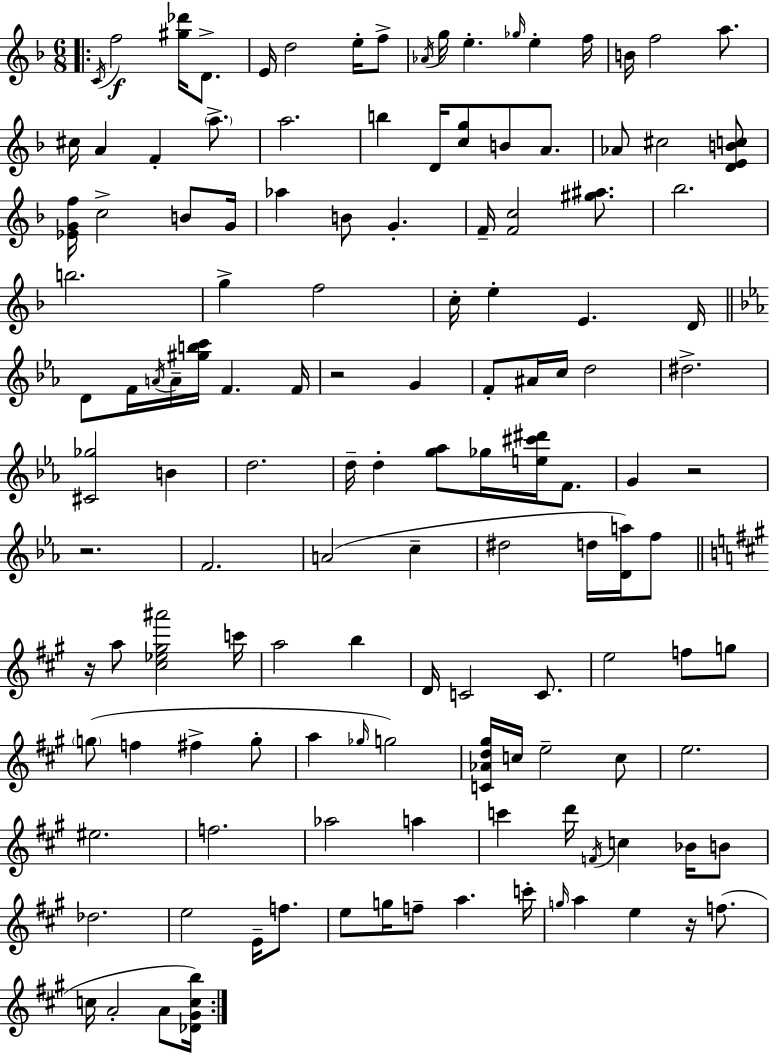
{C4/s} F5/h [G#5,Db6]/s D4/e. E4/s D5/h E5/s F5/e {Ab4/s} G5/s E5/q. {Gb5/s} E5/q F5/s B4/s F5/h A5/e. C#5/s A4/q F4/q A5/e. A5/h. B5/q D4/s [C5,G5]/e B4/e A4/e. Ab4/e C#5/h [D4,E4,B4,C5]/e [Eb4,G4,F5]/s C5/h B4/e G4/s Ab5/q B4/e G4/q. F4/s [F4,C5]/h [G#5,A#5]/e. Bb5/h. B5/h. G5/q F5/h C5/s E5/q E4/q. D4/s D4/e F4/s {A4/s} A4/s [G#5,B5,C6]/s F4/q. F4/s R/h G4/q F4/e A#4/s C5/s D5/h D#5/h. [C#4,Gb5]/h B4/q D5/h. D5/s D5/q [G5,Ab5]/e Gb5/s [E5,C#6,D#6]/s F4/e. G4/q R/h R/h. F4/h. A4/h C5/q D#5/h D5/s [D4,A5]/s F5/e R/s A5/e [C#5,Eb5,G#5,A#6]/h C6/s A5/h B5/q D4/s C4/h C4/e. E5/h F5/e G5/e G5/e F5/q F#5/q G5/e A5/q {Gb5/s} G5/h [C4,Ab4,D5,G#5]/s C5/s E5/h C5/e E5/h. E#5/h. F5/h. Ab5/h A5/q C6/q D6/s {F4/s} C5/q Bb4/s B4/e Db5/h. E5/h E4/s F5/e. E5/e G5/s F5/e A5/q. C6/s {G5/s} A5/q E5/q R/s F5/e. C5/s A4/h A4/e [Db4,G#4,C5,B5]/s